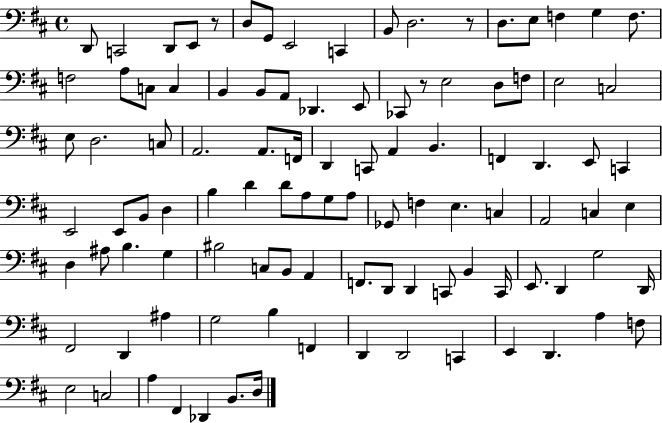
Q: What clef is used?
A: bass